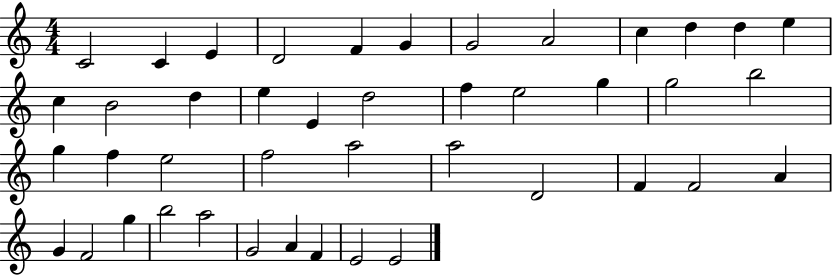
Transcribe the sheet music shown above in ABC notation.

X:1
T:
M:4/4
L:1/8
K:C
C4 C2 E2 | D4 F2 G2 | G4 A4 | c2 d2 d2 e2 |
c2 B4 d2 | e2 E2 d4 | f2 e4 g2 | g4 b4 |
g2 f2 e4 | f4 a4 | a4 D4 | F2 F4 A2 |
G2 F4 g2 | b4 a4 | G4 A2 F2 | E4 E4 |]